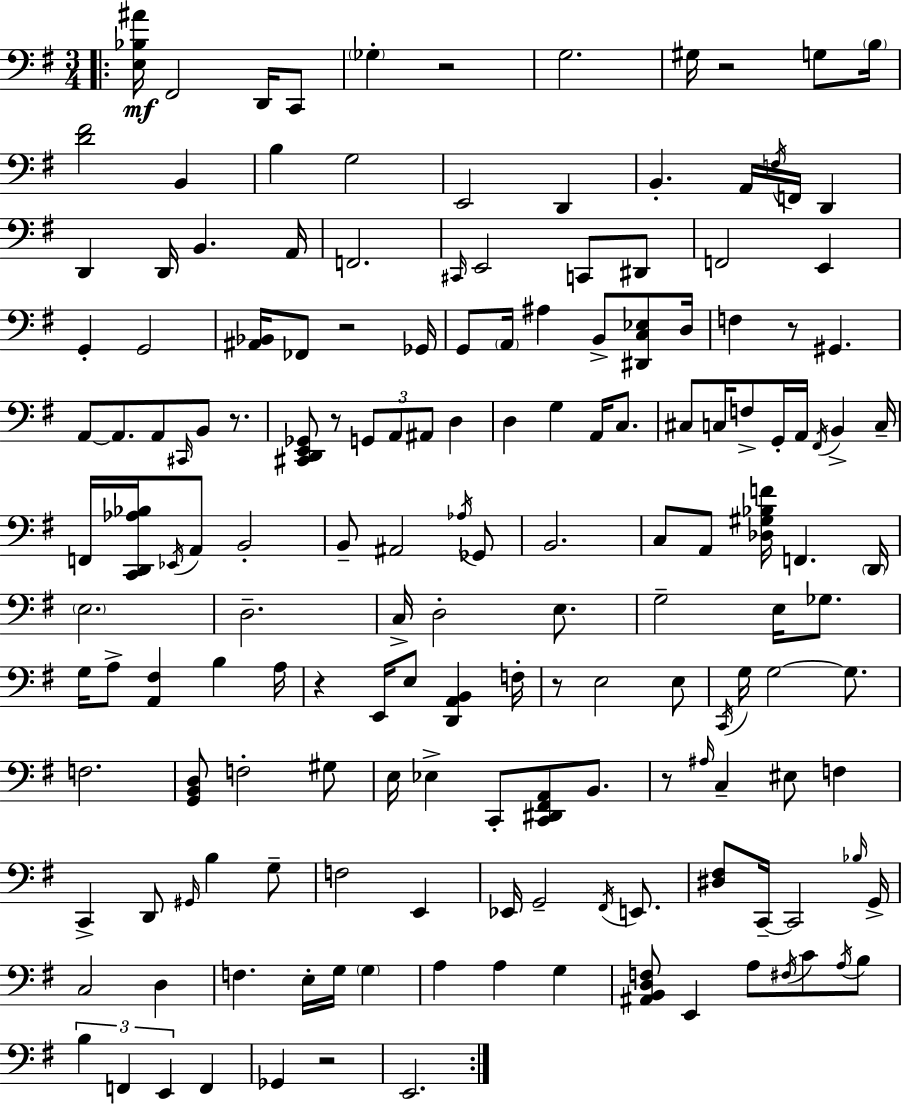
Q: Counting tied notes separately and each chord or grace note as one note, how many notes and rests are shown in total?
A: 165